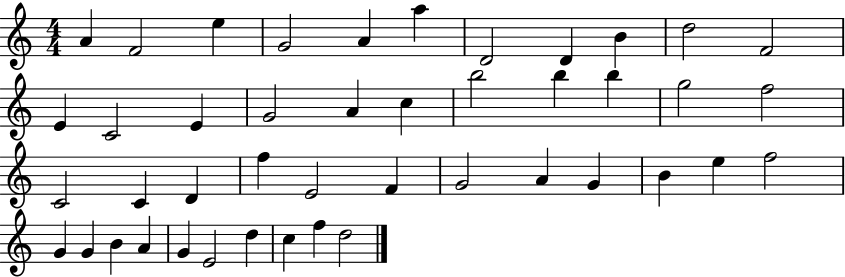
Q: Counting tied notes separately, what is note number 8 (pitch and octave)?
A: D4